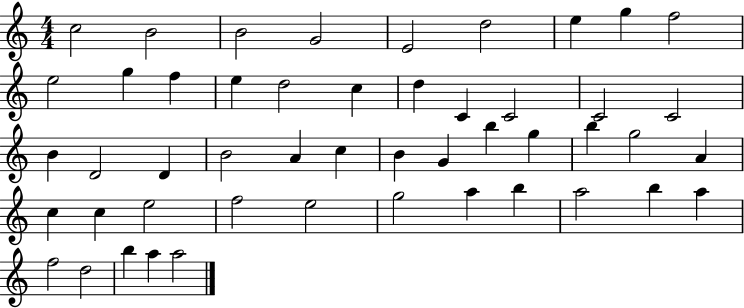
{
  \clef treble
  \numericTimeSignature
  \time 4/4
  \key c \major
  c''2 b'2 | b'2 g'2 | e'2 d''2 | e''4 g''4 f''2 | \break e''2 g''4 f''4 | e''4 d''2 c''4 | d''4 c'4 c'2 | c'2 c'2 | \break b'4 d'2 d'4 | b'2 a'4 c''4 | b'4 g'4 b''4 g''4 | b''4 g''2 a'4 | \break c''4 c''4 e''2 | f''2 e''2 | g''2 a''4 b''4 | a''2 b''4 a''4 | \break f''2 d''2 | b''4 a''4 a''2 | \bar "|."
}